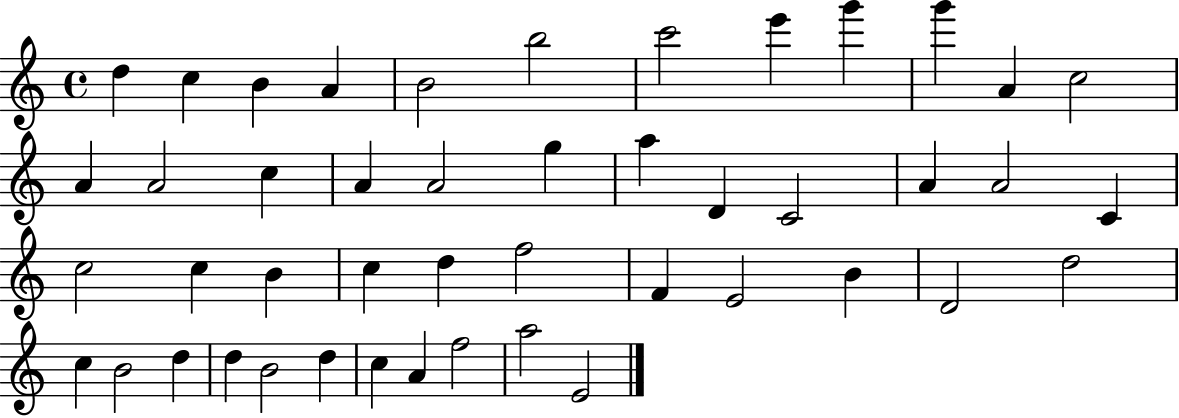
D5/q C5/q B4/q A4/q B4/h B5/h C6/h E6/q G6/q G6/q A4/q C5/h A4/q A4/h C5/q A4/q A4/h G5/q A5/q D4/q C4/h A4/q A4/h C4/q C5/h C5/q B4/q C5/q D5/q F5/h F4/q E4/h B4/q D4/h D5/h C5/q B4/h D5/q D5/q B4/h D5/q C5/q A4/q F5/h A5/h E4/h